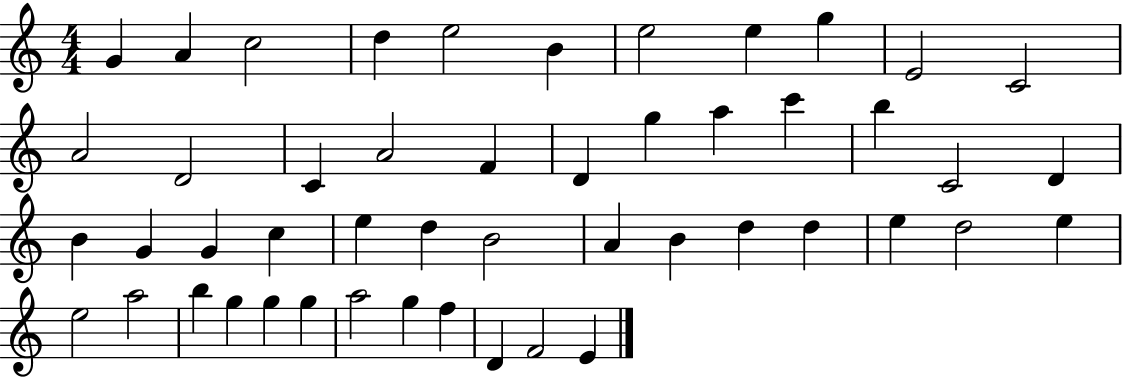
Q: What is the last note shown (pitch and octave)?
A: E4